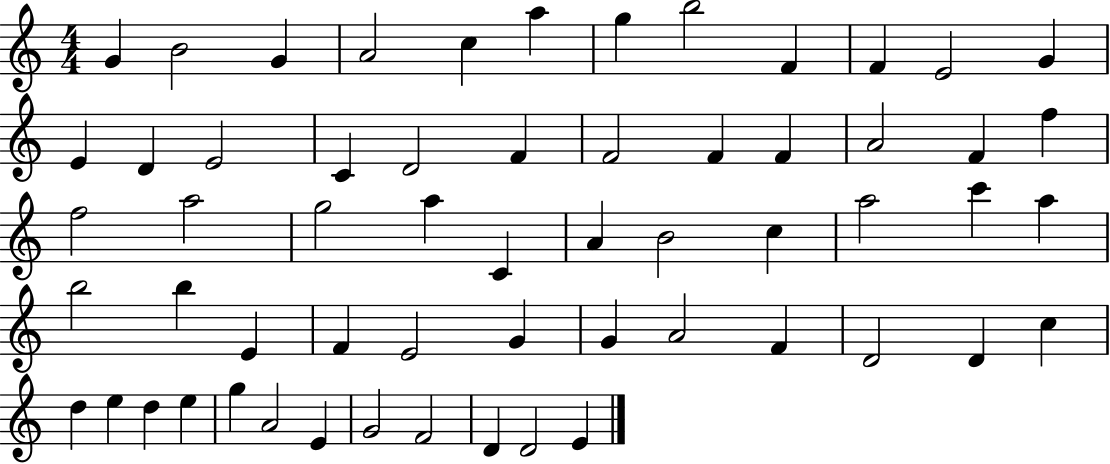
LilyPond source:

{
  \clef treble
  \numericTimeSignature
  \time 4/4
  \key c \major
  g'4 b'2 g'4 | a'2 c''4 a''4 | g''4 b''2 f'4 | f'4 e'2 g'4 | \break e'4 d'4 e'2 | c'4 d'2 f'4 | f'2 f'4 f'4 | a'2 f'4 f''4 | \break f''2 a''2 | g''2 a''4 c'4 | a'4 b'2 c''4 | a''2 c'''4 a''4 | \break b''2 b''4 e'4 | f'4 e'2 g'4 | g'4 a'2 f'4 | d'2 d'4 c''4 | \break d''4 e''4 d''4 e''4 | g''4 a'2 e'4 | g'2 f'2 | d'4 d'2 e'4 | \break \bar "|."
}